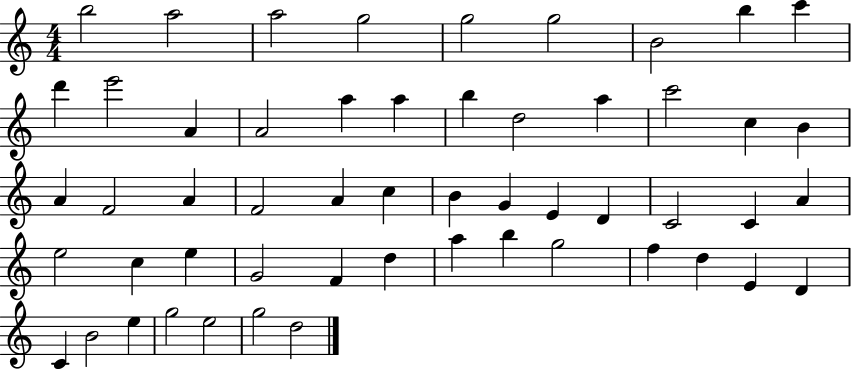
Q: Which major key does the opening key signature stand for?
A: C major